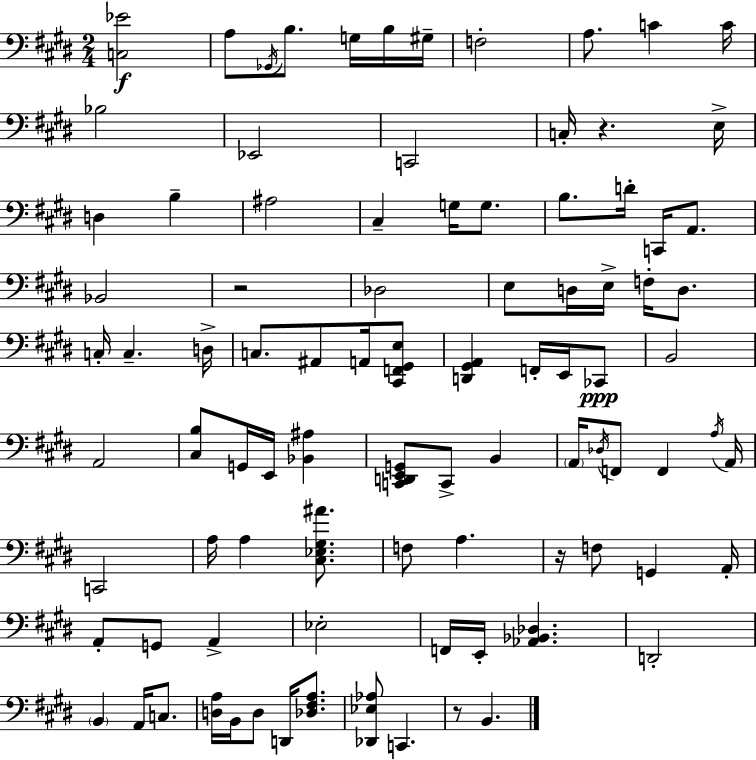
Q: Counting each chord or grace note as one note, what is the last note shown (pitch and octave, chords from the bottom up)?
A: B2